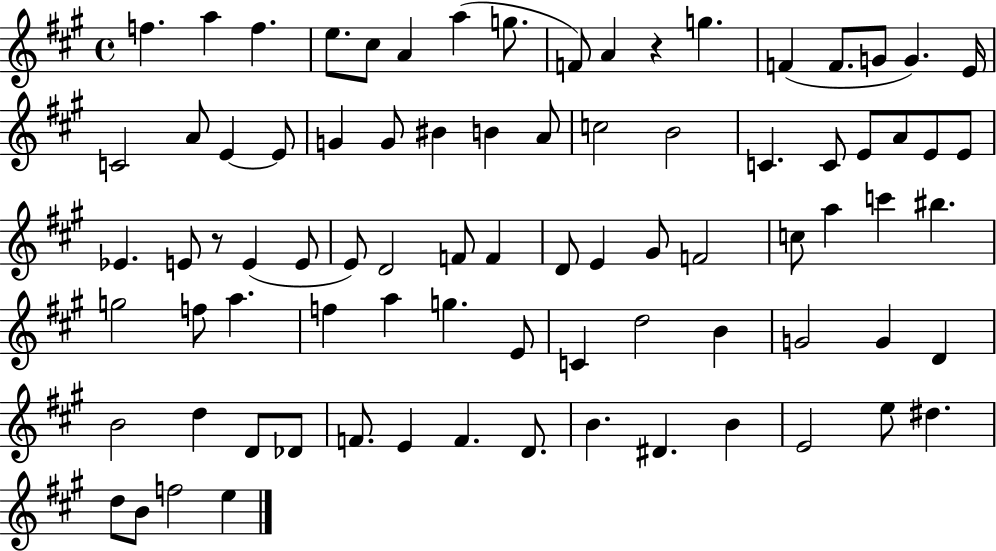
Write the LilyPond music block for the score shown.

{
  \clef treble
  \time 4/4
  \defaultTimeSignature
  \key a \major
  f''4. a''4 f''4. | e''8. cis''8 a'4 a''4( g''8. | f'8) a'4 r4 g''4. | f'4( f'8. g'8 g'4.) e'16 | \break c'2 a'8 e'4~ e'8 | g'4 g'8 bis'4 b'4 a'8 | c''2 b'2 | c'4. c'8 e'8 a'8 e'8 e'8 | \break ees'4. e'8 r8 e'4( e'8 | e'8) d'2 f'8 f'4 | d'8 e'4 gis'8 f'2 | c''8 a''4 c'''4 bis''4. | \break g''2 f''8 a''4. | f''4 a''4 g''4. e'8 | c'4 d''2 b'4 | g'2 g'4 d'4 | \break b'2 d''4 d'8 des'8 | f'8. e'4 f'4. d'8. | b'4. dis'4. b'4 | e'2 e''8 dis''4. | \break d''8 b'8 f''2 e''4 | \bar "|."
}